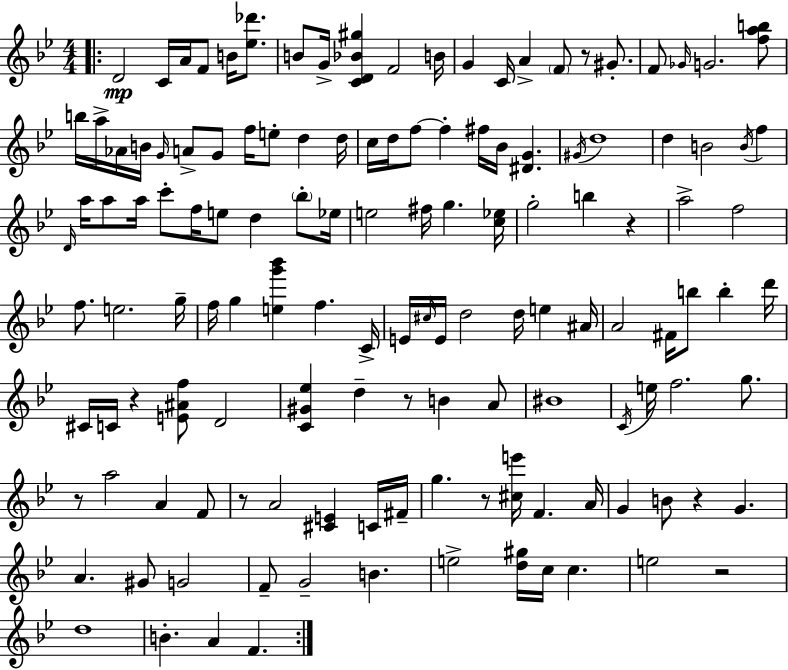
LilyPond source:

{
  \clef treble
  \numericTimeSignature
  \time 4/4
  \key g \minor
  \repeat volta 2 { \bar ".|:" d'2\mp c'16 a'16 f'8 b'16 <ees'' des'''>8. | b'8 g'16-> <c' d' bes' gis''>4 f'2 b'16 | g'4 c'16 a'4-> \parenthesize f'8 r8 gis'8.-. | f'8 \grace { ges'16 } g'2. <f'' a'' b''>8 | \break b''16 a''16-> aes'16 b'16 \grace { g'16 } a'8-> g'8 f''16 e''8-. d''4 d''16 | c''16 d''16 f''8~ f''4-. fis''16 bes'16 <dis' g'>4. | \acciaccatura { gis'16 } d''1 | d''4 b'2 \acciaccatura { b'16 } f''4 | \break \grace { d'16 } a''16 a''8 a''16 c'''8-. f''16 e''8 d''4 \parenthesize bes''8-. ees''16 | e''2 fis''16 g''4. <c'' ees''>16 | g''2-. b''4 r4 | a''2-> f''2 | \break f''8. e''2. g''16-- | f''16 g''4 <e'' g''' bes'''>4 f''4. c'16-> | e'16 \grace { cis''16 } e'16 d''2 d''16 e''4 ais'16 | a'2 fis'16 b''8 b''4-. d'''16 | \break cis'16 c'16 r4 <e' ais' f''>8 d'2 | <c' gis' ees''>4 d''4-- r8 b'4 a'8 | bis'1 | \acciaccatura { c'16 } e''16 f''2. g''8. | \break r8 a''2 a'4 f'8 | r8 a'2 <cis' e'>4 c'16 fis'16-- | g''4. r8 <cis'' e'''>16 f'4. a'16 | g'4 b'8 r4 g'4. | \break a'4. gis'8 g'2 | f'8-- g'2-- b'4. | e''2-> <d'' gis''>16 c''16 c''4. | e''2 r2 | \break d''1 | b'4.-. a'4 f'4. | }
}